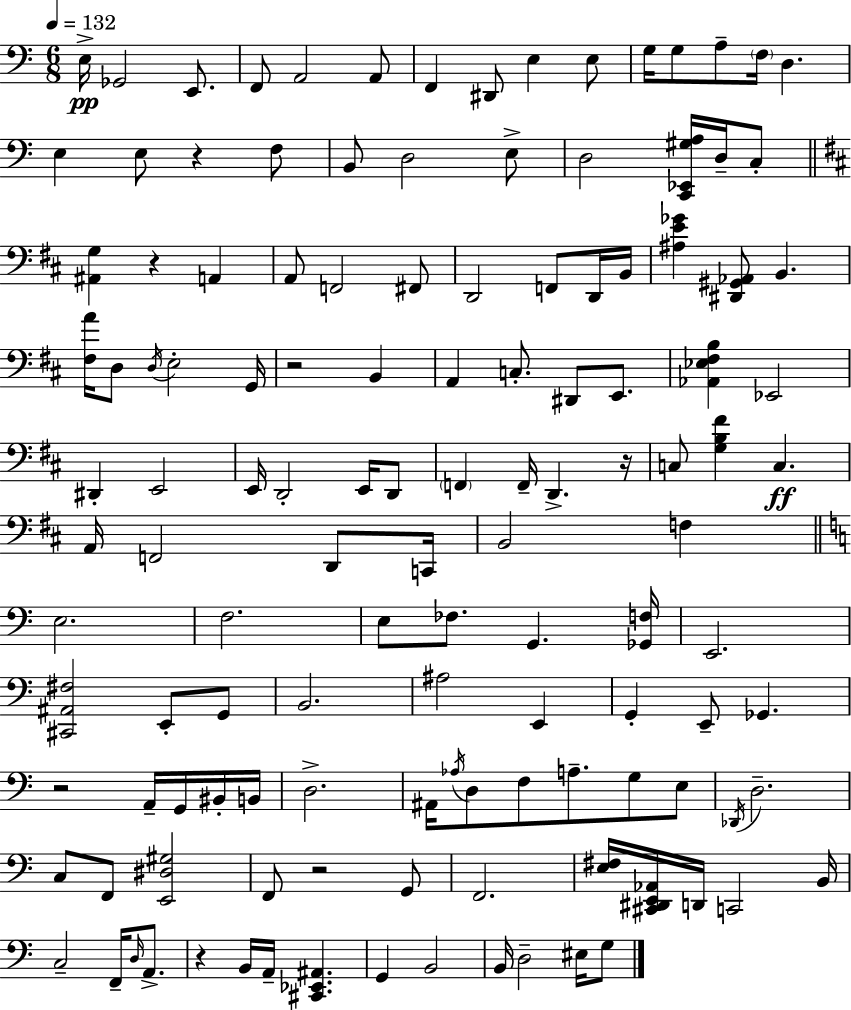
E3/s Gb2/h E2/e. F2/e A2/h A2/e F2/q D#2/e E3/q E3/e G3/s G3/e A3/e F3/s D3/q. E3/q E3/e R/q F3/e B2/e D3/h E3/e D3/h [C2,Eb2,G#3,A3]/s D3/s C3/e [A#2,G3]/q R/q A2/q A2/e F2/h F#2/e D2/h F2/e D2/s B2/s [A#3,E4,Gb4]/q [D#2,G#2,Ab2]/e B2/q. [F#3,A4]/s D3/e {D3/s} E3/h G2/s R/h B2/q A2/q C3/e. D#2/e E2/e. [Ab2,Eb3,F#3,B3]/q Eb2/h D#2/q E2/h E2/s D2/h E2/s D2/e F2/q F2/s D2/q. R/s C3/e [G3,B3,F#4]/q C3/q. A2/s F2/h D2/e C2/s B2/h F3/q E3/h. F3/h. E3/e Fb3/e. G2/q. [Gb2,F3]/s E2/h. [C#2,A#2,F#3]/h E2/e G2/e B2/h. A#3/h E2/q G2/q E2/e Gb2/q. R/h A2/s G2/s B#2/s B2/s D3/h. A#2/s {Ab3/s} D3/e F3/e A3/e. G3/e E3/e {Db2/s} D3/h. C3/e F2/e [E2,D#3,G#3]/h F2/e R/h G2/e F2/h. [E3,F#3]/s [C#2,D#2,E2,Ab2]/s D2/s C2/h B2/s C3/h F2/s {D3/s} A2/e. R/q B2/s A2/s [C#2,Eb2,A#2]/q. G2/q B2/h B2/s D3/h E#3/s G3/e